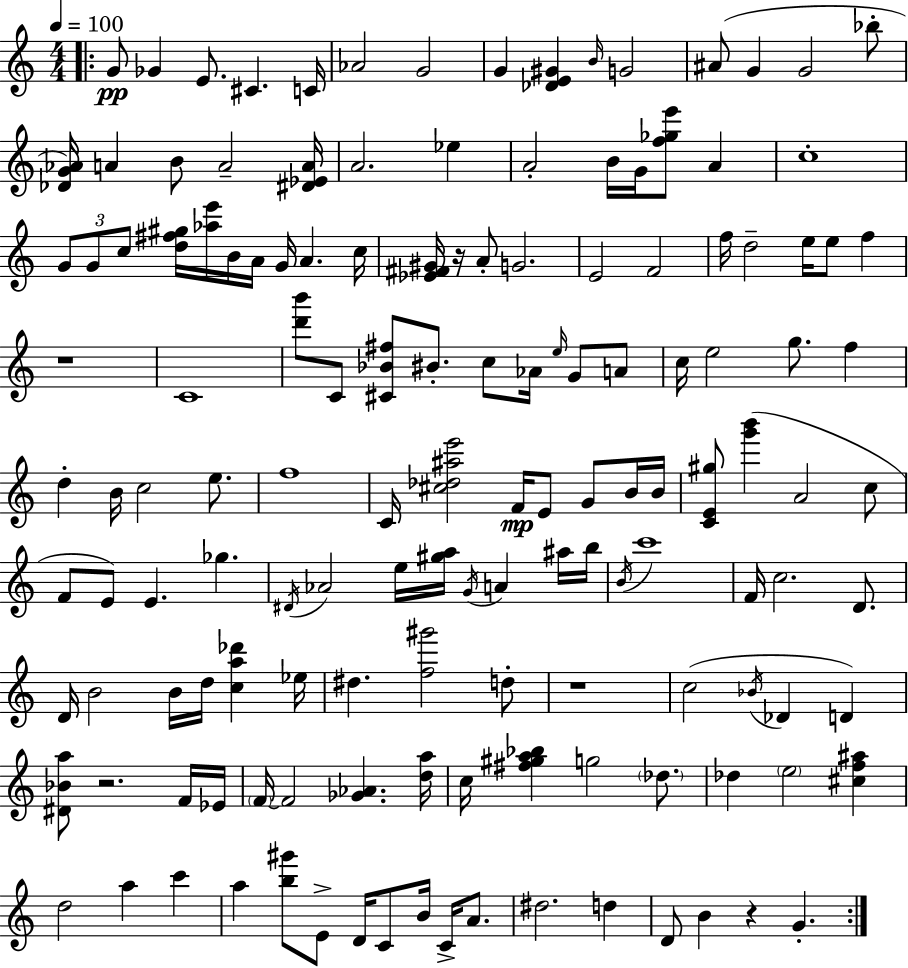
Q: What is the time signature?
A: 4/4